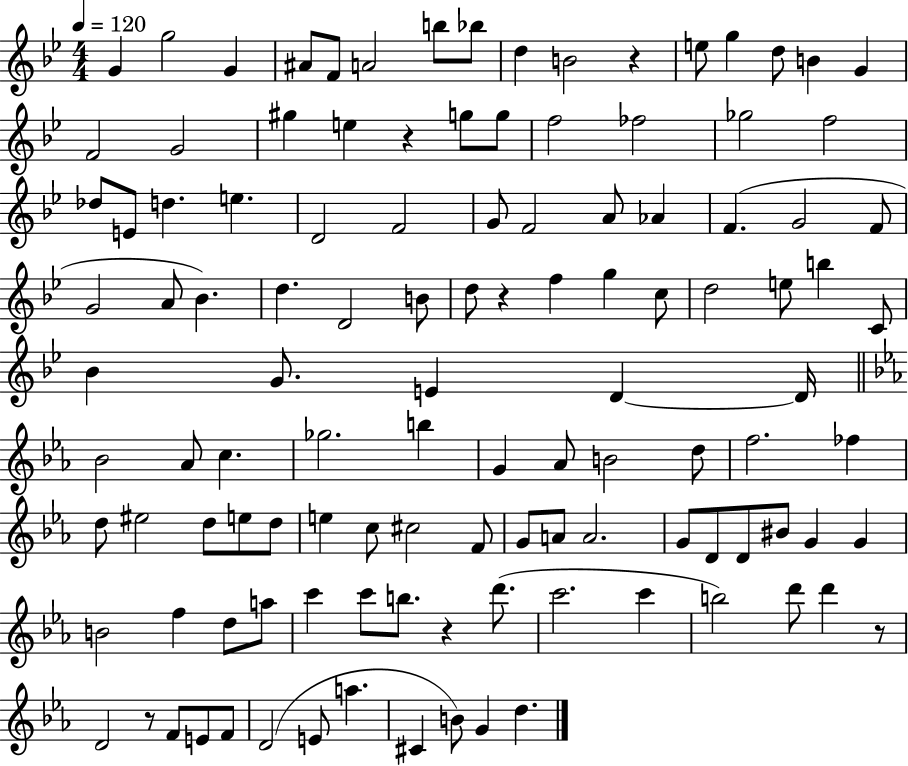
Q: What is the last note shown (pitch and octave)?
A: D5